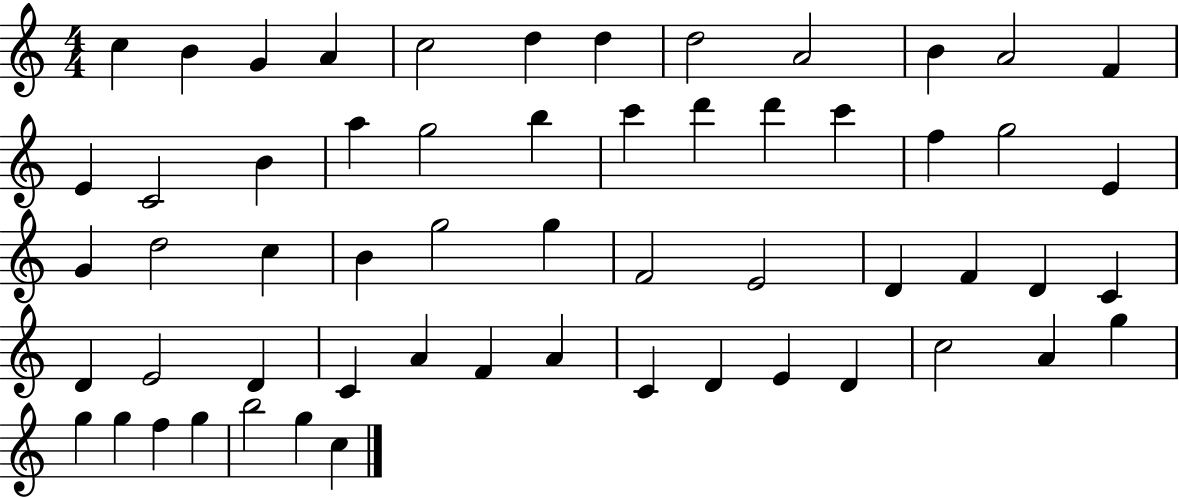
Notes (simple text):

C5/q B4/q G4/q A4/q C5/h D5/q D5/q D5/h A4/h B4/q A4/h F4/q E4/q C4/h B4/q A5/q G5/h B5/q C6/q D6/q D6/q C6/q F5/q G5/h E4/q G4/q D5/h C5/q B4/q G5/h G5/q F4/h E4/h D4/q F4/q D4/q C4/q D4/q E4/h D4/q C4/q A4/q F4/q A4/q C4/q D4/q E4/q D4/q C5/h A4/q G5/q G5/q G5/q F5/q G5/q B5/h G5/q C5/q